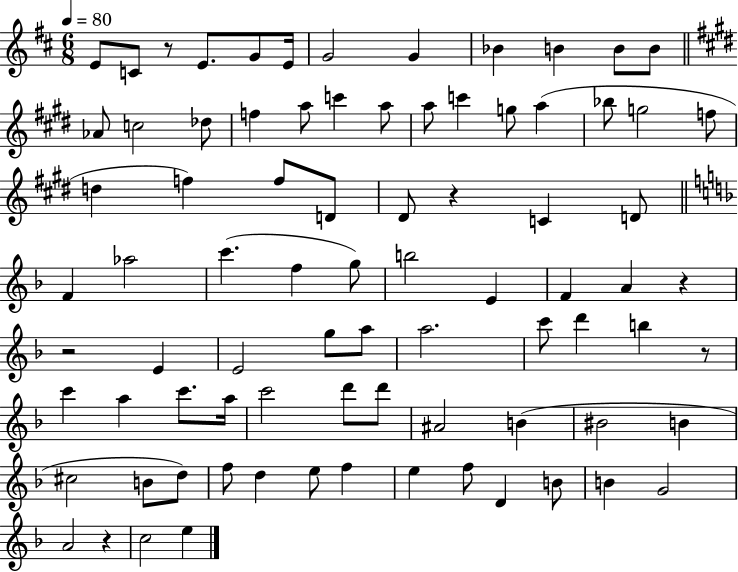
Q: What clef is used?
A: treble